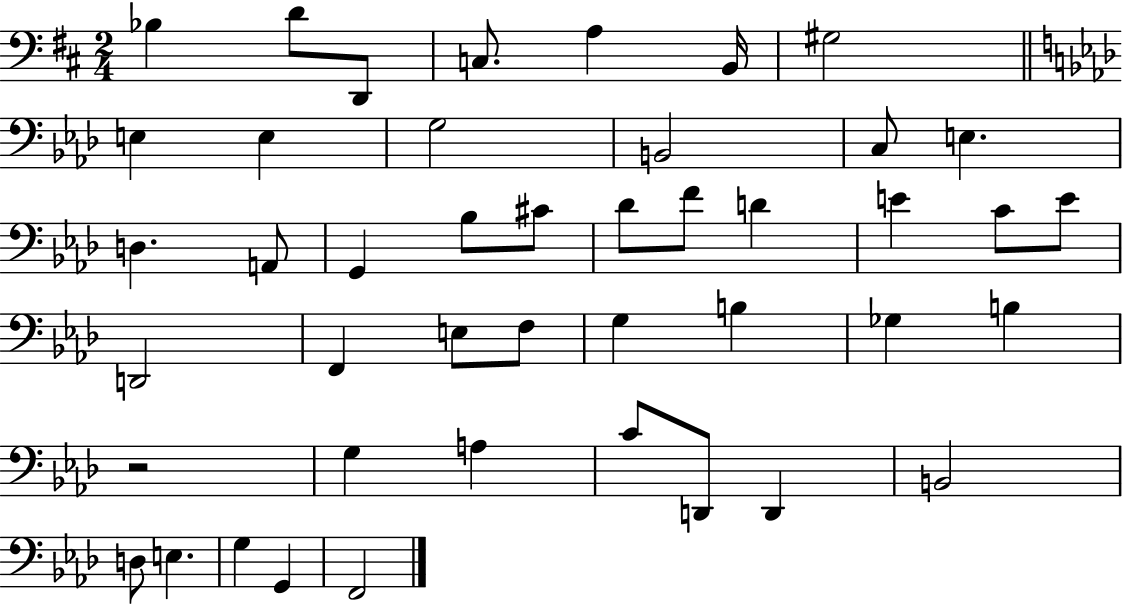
{
  \clef bass
  \numericTimeSignature
  \time 2/4
  \key d \major
  bes4 d'8 d,8 | c8. a4 b,16 | gis2 | \bar "||" \break \key aes \major e4 e4 | g2 | b,2 | c8 e4. | \break d4. a,8 | g,4 bes8 cis'8 | des'8 f'8 d'4 | e'4 c'8 e'8 | \break d,2 | f,4 e8 f8 | g4 b4 | ges4 b4 | \break r2 | g4 a4 | c'8 d,8 d,4 | b,2 | \break d8 e4. | g4 g,4 | f,2 | \bar "|."
}